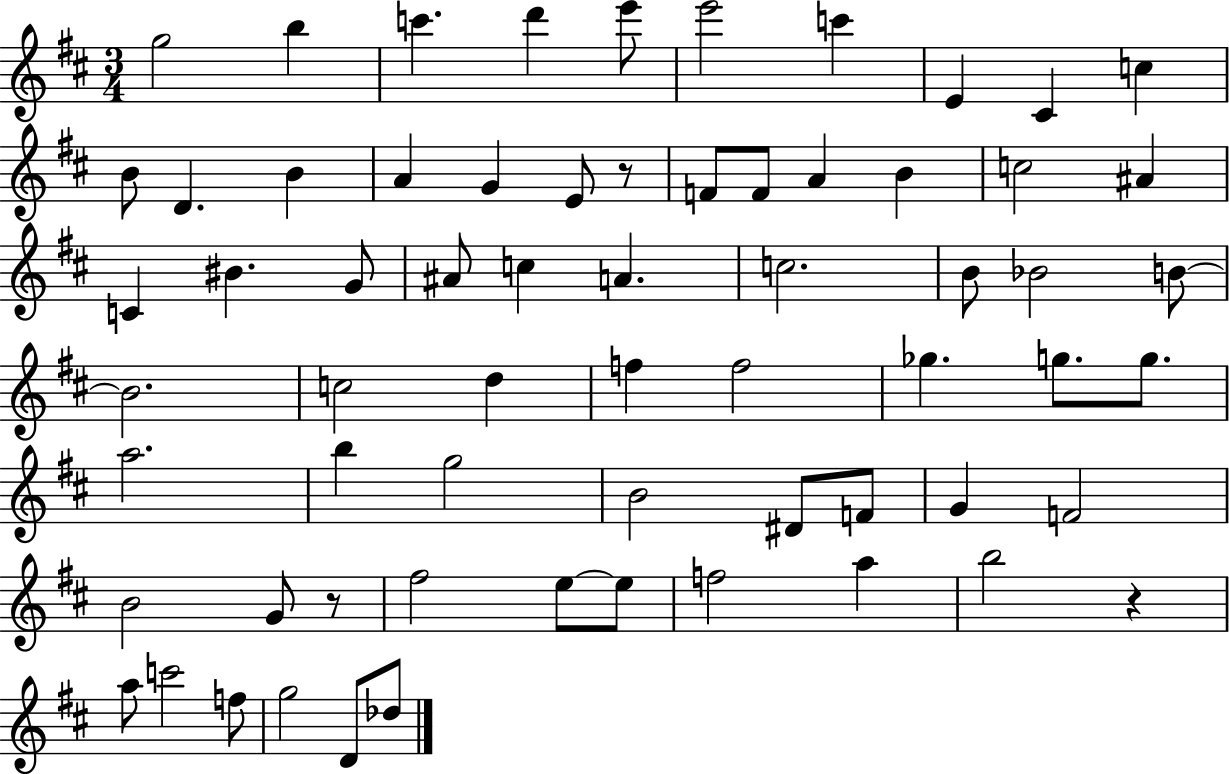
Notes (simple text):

G5/h B5/q C6/q. D6/q E6/e E6/h C6/q E4/q C#4/q C5/q B4/e D4/q. B4/q A4/q G4/q E4/e R/e F4/e F4/e A4/q B4/q C5/h A#4/q C4/q B#4/q. G4/e A#4/e C5/q A4/q. C5/h. B4/e Bb4/h B4/e B4/h. C5/h D5/q F5/q F5/h Gb5/q. G5/e. G5/e. A5/h. B5/q G5/h B4/h D#4/e F4/e G4/q F4/h B4/h G4/e R/e F#5/h E5/e E5/e F5/h A5/q B5/h R/q A5/e C6/h F5/e G5/h D4/e Db5/e